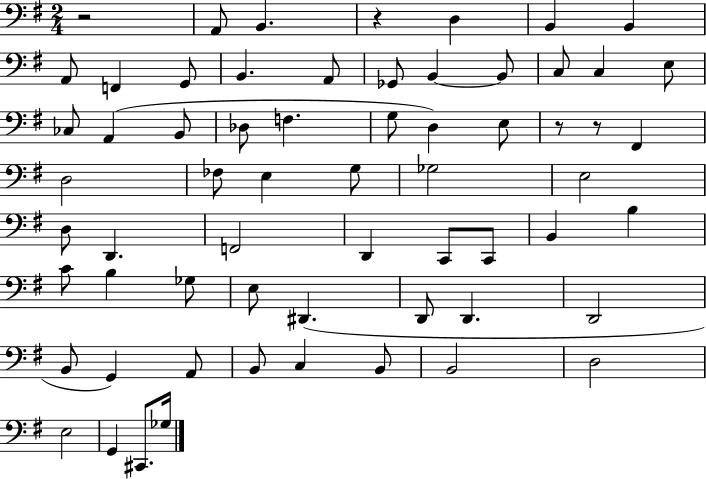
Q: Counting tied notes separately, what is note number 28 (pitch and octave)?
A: E3